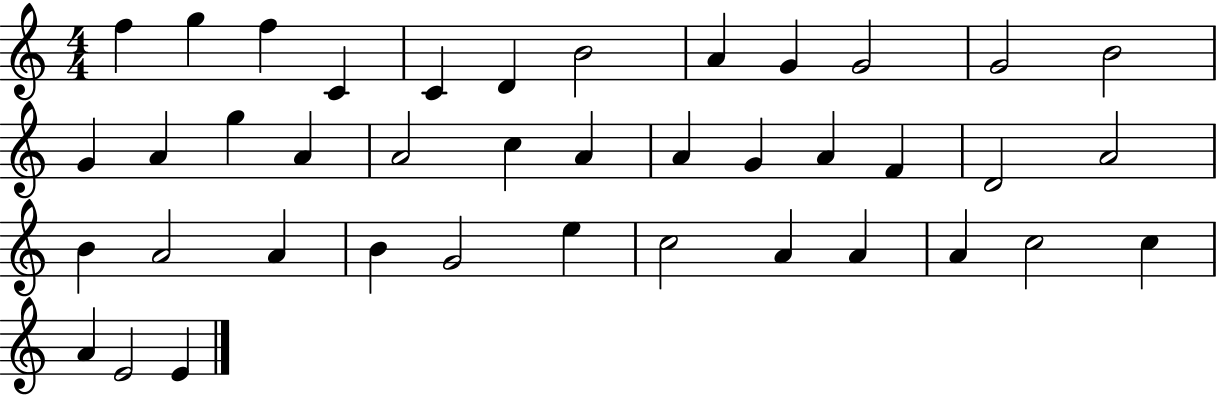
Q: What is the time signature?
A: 4/4